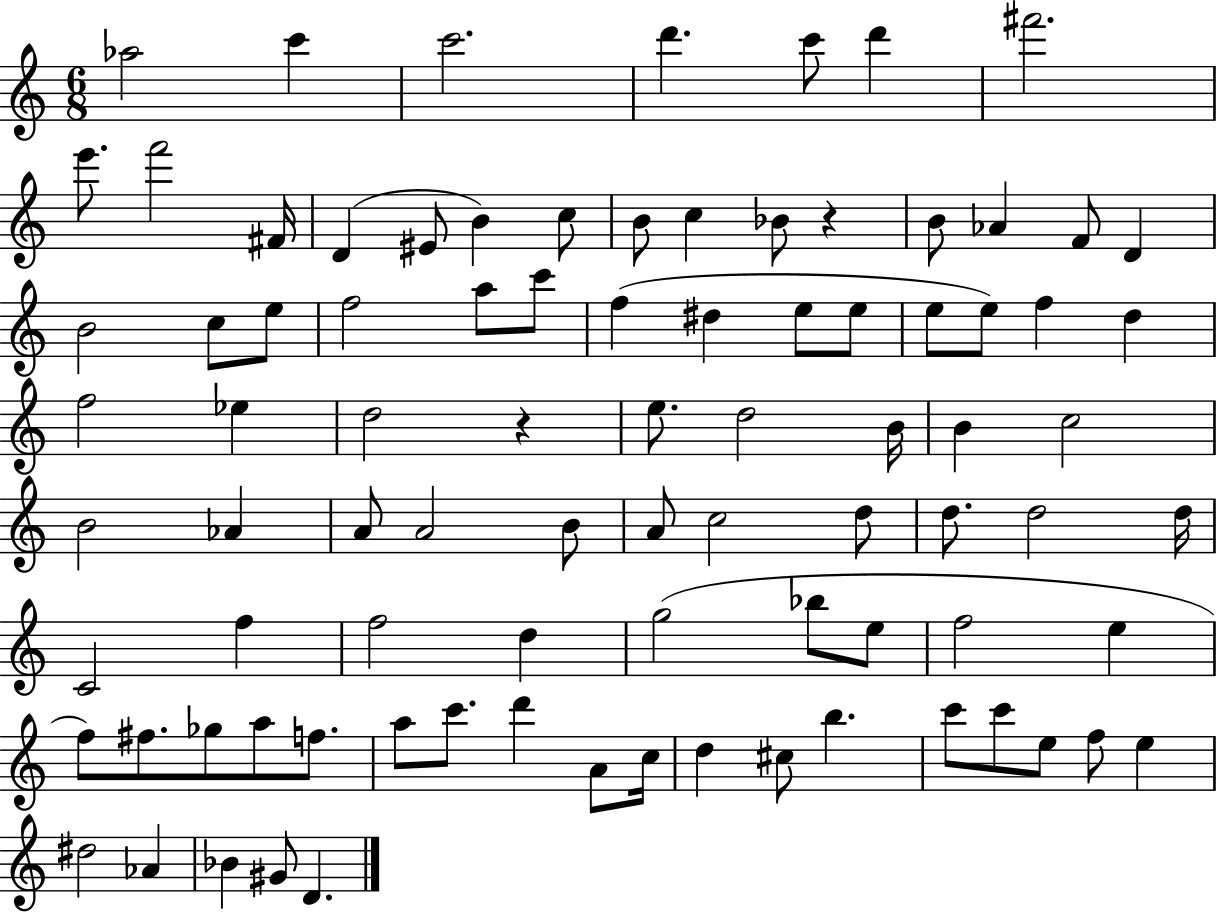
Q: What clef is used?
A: treble